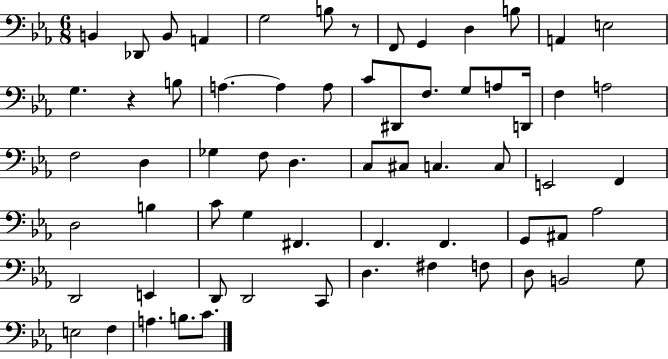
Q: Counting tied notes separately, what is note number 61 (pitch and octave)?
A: B3